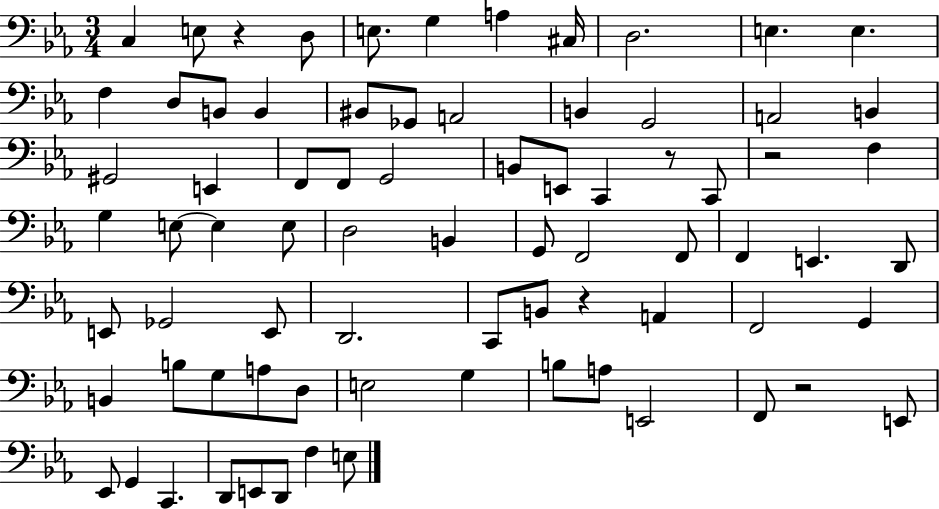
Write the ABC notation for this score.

X:1
T:
M:3/4
L:1/8
K:Eb clef=bass
C,2 =E, z2 D, | =E,3/2 G,2 =A,2 ^C,/2 | D,6 | =E,3 =E,3 |
F,2 D, =B,, =B,,2 | ^B,, _G,, =A,,4 | =B,,2 G,,4 | =A,,4 =B,,2 |
^G,,4 =E,,2 | F,, F,, G,,4 | =B,, =E,, C,,2 z C,, | z4 F,2 |
G,2 =E,- =E,2 =E, | D,4 =B,,2 | G,, F,,4 F,, | F,,2 =E,,3 D,, |
=E,, _G,,4 =E,, | D,,6 | C,, =B,, z2 =A,,2 | F,,4 G,,2 |
=B,,2 =B, G, =A, D, | =E,4 G,2 | =B, =A, =E,,4 | F,, z4 =E,, |
E,, G,,2 C,,3 | D,, =E,, D,, F,2 =E, |]